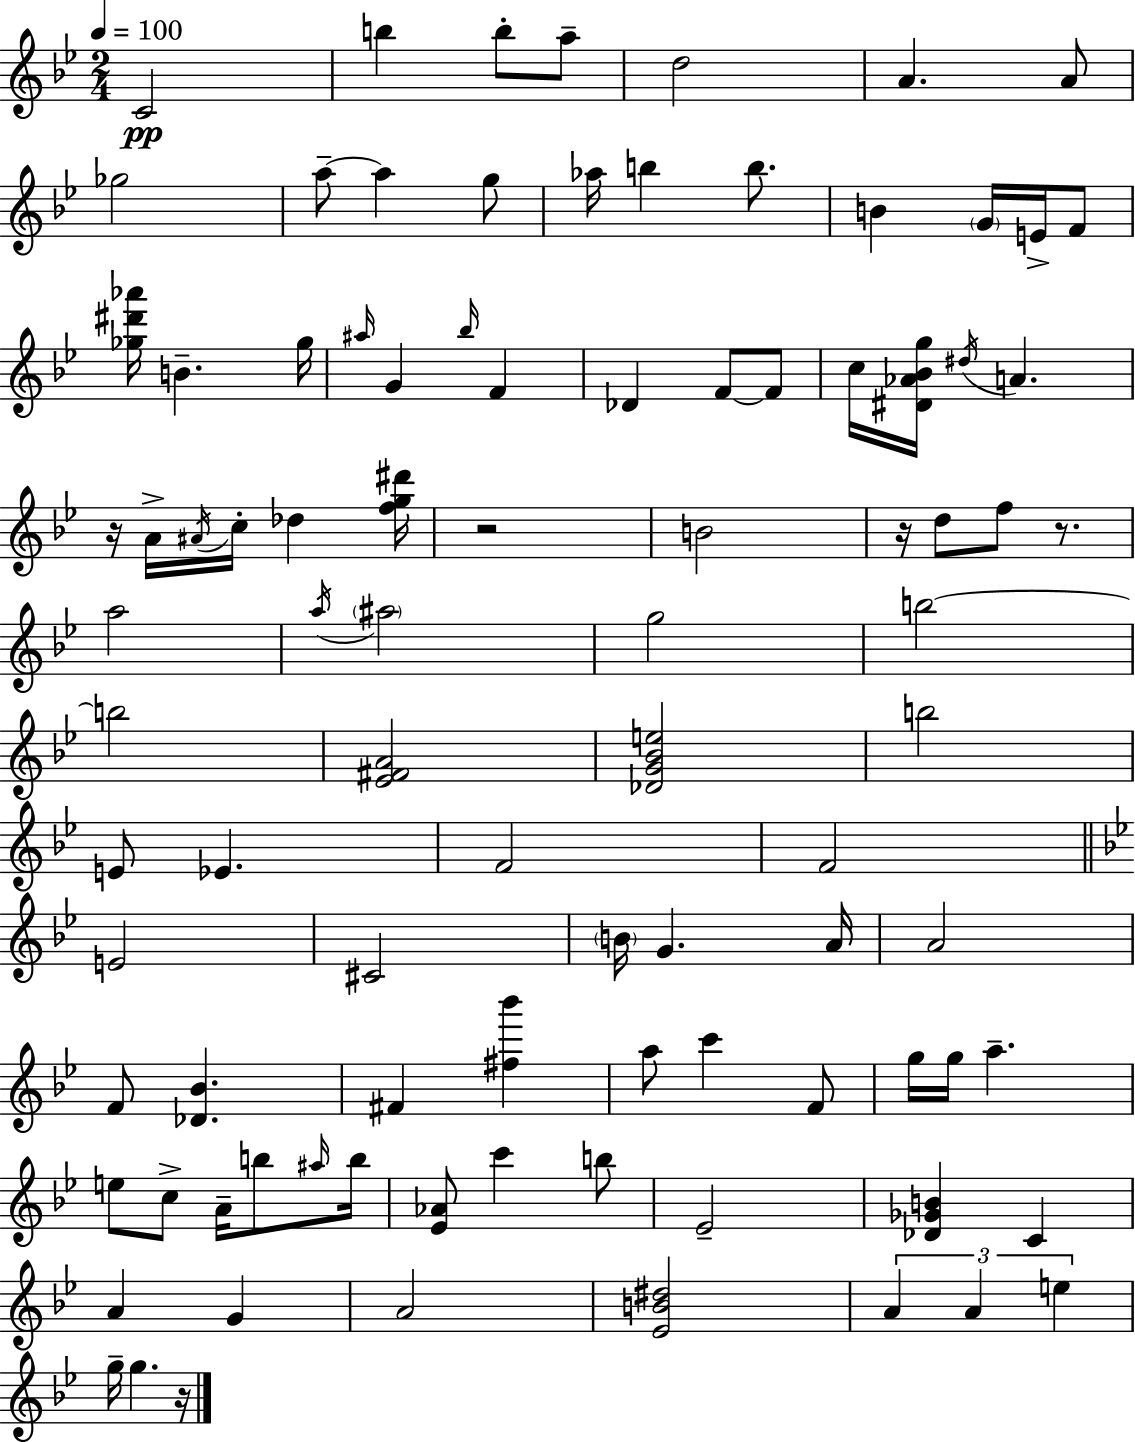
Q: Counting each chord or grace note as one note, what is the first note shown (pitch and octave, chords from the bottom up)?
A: C4